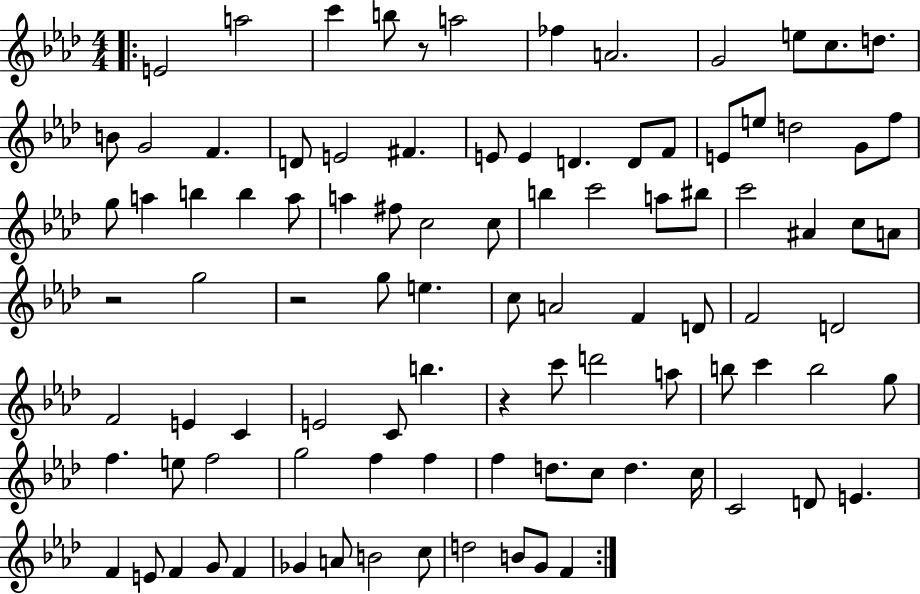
E4/h A5/h C6/q B5/e R/e A5/h Fb5/q A4/h. G4/h E5/e C5/e. D5/e. B4/e G4/h F4/q. D4/e E4/h F#4/q. E4/e E4/q D4/q. D4/e F4/e E4/e E5/e D5/h G4/e F5/e G5/e A5/q B5/q B5/q A5/e A5/q F#5/e C5/h C5/e B5/q C6/h A5/e B#5/e C6/h A#4/q C5/e A4/e R/h G5/h R/h G5/e E5/q. C5/e A4/h F4/q D4/e F4/h D4/h F4/h E4/q C4/q E4/h C4/e B5/q. R/q C6/e D6/h A5/e B5/e C6/q B5/h G5/e F5/q. E5/e F5/h G5/h F5/q F5/q F5/q D5/e. C5/e D5/q. C5/s C4/h D4/e E4/q. F4/q E4/e F4/q G4/e F4/q Gb4/q A4/e B4/h C5/e D5/h B4/e G4/e F4/q